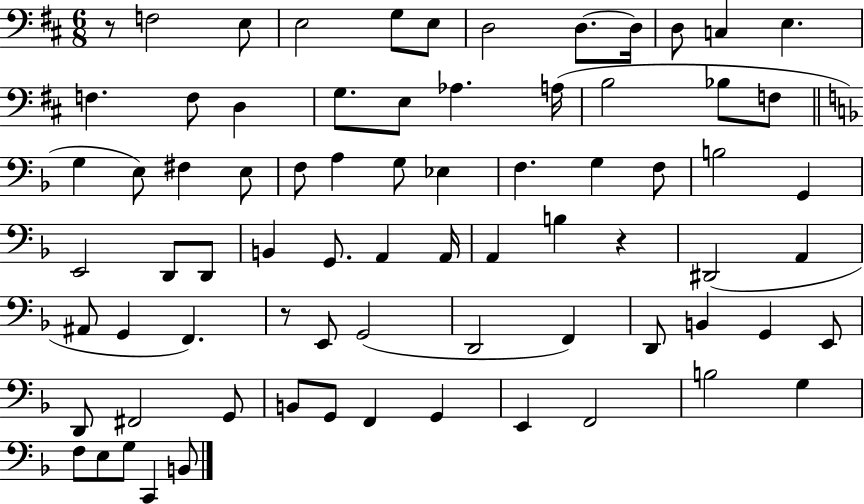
R/e F3/h E3/e E3/h G3/e E3/e D3/h D3/e. D3/s D3/e C3/q E3/q. F3/q. F3/e D3/q G3/e. E3/e Ab3/q. A3/s B3/h Bb3/e F3/e G3/q E3/e F#3/q E3/e F3/e A3/q G3/e Eb3/q F3/q. G3/q F3/e B3/h G2/q E2/h D2/e D2/e B2/q G2/e. A2/q A2/s A2/q B3/q R/q D#2/h A2/q A#2/e G2/q F2/q. R/e E2/e G2/h D2/h F2/q D2/e B2/q G2/q E2/e D2/e F#2/h G2/e B2/e G2/e F2/q G2/q E2/q F2/h B3/h G3/q F3/e E3/e G3/e C2/q B2/e